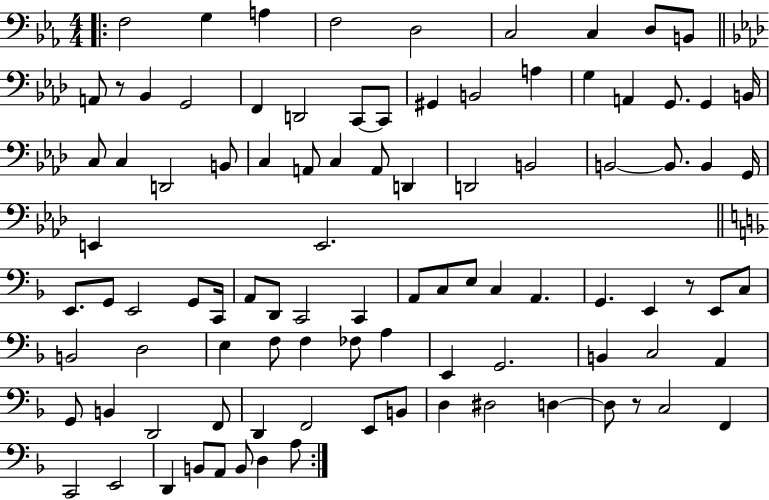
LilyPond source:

{
  \clef bass
  \numericTimeSignature
  \time 4/4
  \key ees \major
  \repeat volta 2 { \bar ".|:" f2 g4 a4 | f2 d2 | c2 c4 d8 b,8 | \bar "||" \break \key f \minor a,8 r8 bes,4 g,2 | f,4 d,2 c,8~ c,8 | gis,4 b,2 a4 | g4 a,4 g,8. g,4 b,16 | \break c8 c4 d,2 b,8 | c4 a,8 c4 a,8 d,4 | d,2 b,2 | b,2~ b,8. b,4 g,16 | \break e,4 e,2. | \bar "||" \break \key f \major e,8. g,8 e,2 g,8 c,16 | a,8 d,8 c,2 c,4 | a,8 c8 e8 c4 a,4. | g,4. e,4 r8 e,8 c8 | \break b,2 d2 | e4 f8 f4 fes8 a4 | e,4 g,2. | b,4 c2 a,4 | \break g,8 b,4 d,2 f,8 | d,4 f,2 e,8 b,8 | d4 dis2 d4~ | d8 r8 c2 f,4 | \break c,2 e,2 | d,4 b,8 a,8 b,8 d4 a8 | }
}